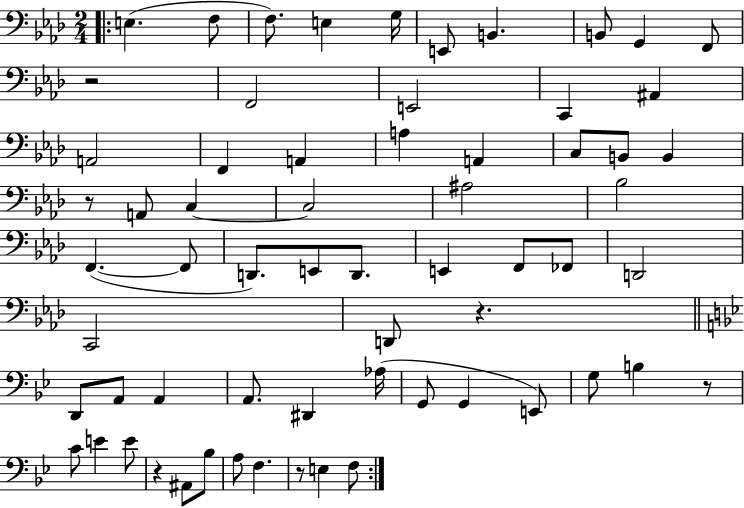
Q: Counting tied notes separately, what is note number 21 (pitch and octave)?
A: B2